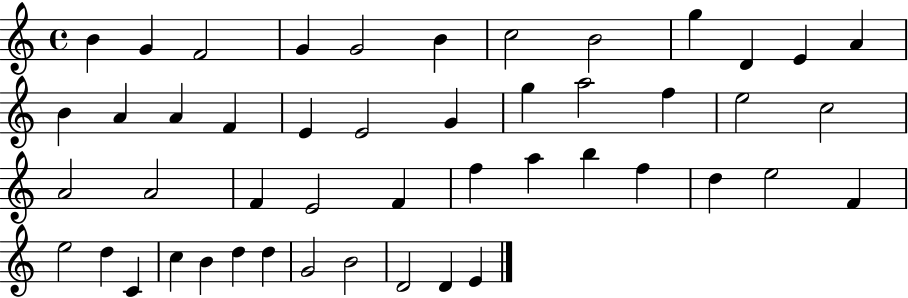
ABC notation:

X:1
T:
M:C
L:1/8
K:C
B2 G2 F4 | G2 G4 B2 | c4 B4 | g2 D2 E2 A2 |
B2 A2 A2 F2 | E2 E4 G2 | g2 a4 f2 | e4 c4 |
A4 A4 | F2 E4 F2 | f2 a2 b2 f2 | d2 e4 F2 |
e4 d2 C2 | c2 B2 d2 d2 | G4 B4 | D4 D2 E2 |]